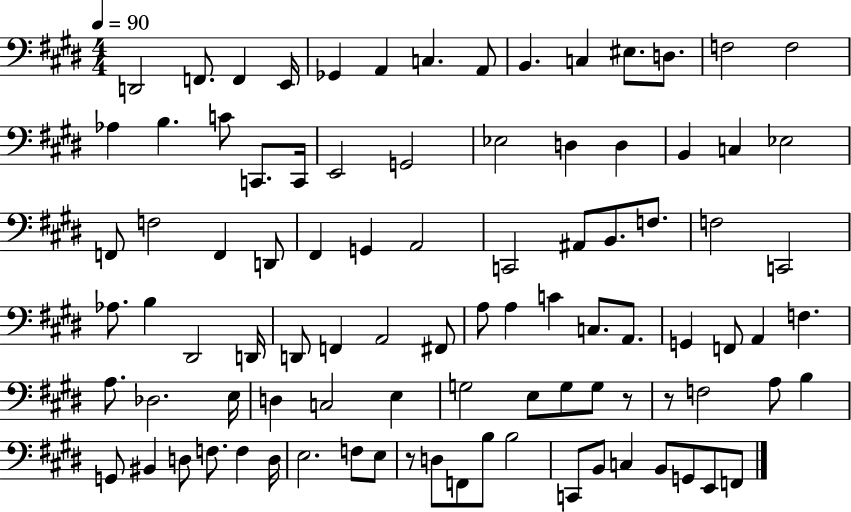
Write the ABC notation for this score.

X:1
T:
M:4/4
L:1/8
Q:1/4=90
K:E clef=bass
=D,,4 =F,,3/2 =F,,2 E,,/2 | _G,,2 A,,2 =C,3 A,, | B,,3 =C,2 ^E,3/2 =D,3/2 | =F,4 =F,4 |
_A,2 B,3 =C =C,,3/2 =C,,/2 | E,,4 =G,,4 | _E,4 =D,2 =D,2 | B,,2 =C,2 _E,4 |
=F,, =F,4 =F,,2 =D,, | F,,2 =G,,2 A,,4 | =C,,4 ^A,, B,,3/2 =F,3/2 | =F,4 =C,,4 |
_A,3/2 B,2 D,,4 =D,,/2 | =D,, =F,,2 A,,4 ^F,, | A, A,2 =C2 =C,3/2 A,,3/2 | =G,,2 =F,, A,,2 =F,3 |
A,3/2 _D,6 E,/2 | =D,2 =C,4 E,2 | =G,4 E, =G, =G, z | z =F,4 A, B,2 |
=G,, ^B,,2 =D, =F,3/2 =F,2 =D,/2 | E,6 =F, E, | z =D, =F,, B, B,4 | =C,, B,, =C,2 B,, =G,, E,, =F,, |]